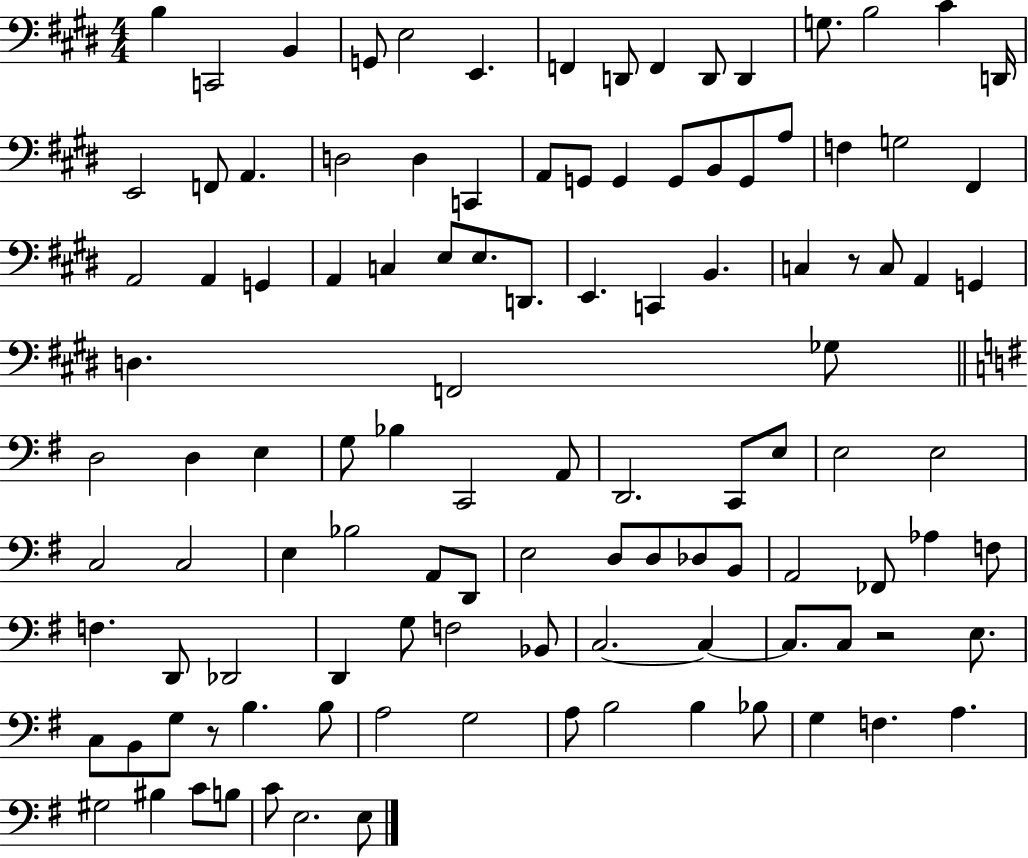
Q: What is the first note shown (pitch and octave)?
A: B3